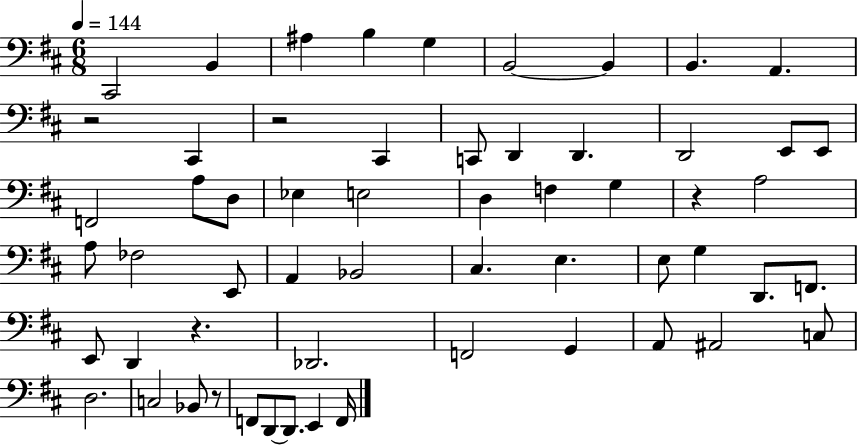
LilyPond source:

{
  \clef bass
  \numericTimeSignature
  \time 6/8
  \key d \major
  \tempo 4 = 144
  cis,2 b,4 | ais4 b4 g4 | b,2~ b,4 | b,4. a,4. | \break r2 cis,4 | r2 cis,4 | c,8 d,4 d,4. | d,2 e,8 e,8 | \break f,2 a8 d8 | ees4 e2 | d4 f4 g4 | r4 a2 | \break a8 fes2 e,8 | a,4 bes,2 | cis4. e4. | e8 g4 d,8. f,8. | \break e,8 d,4 r4. | des,2. | f,2 g,4 | a,8 ais,2 c8 | \break d2. | c2 bes,8 r8 | f,8 d,8~ d,8. e,4 f,16 | \bar "|."
}